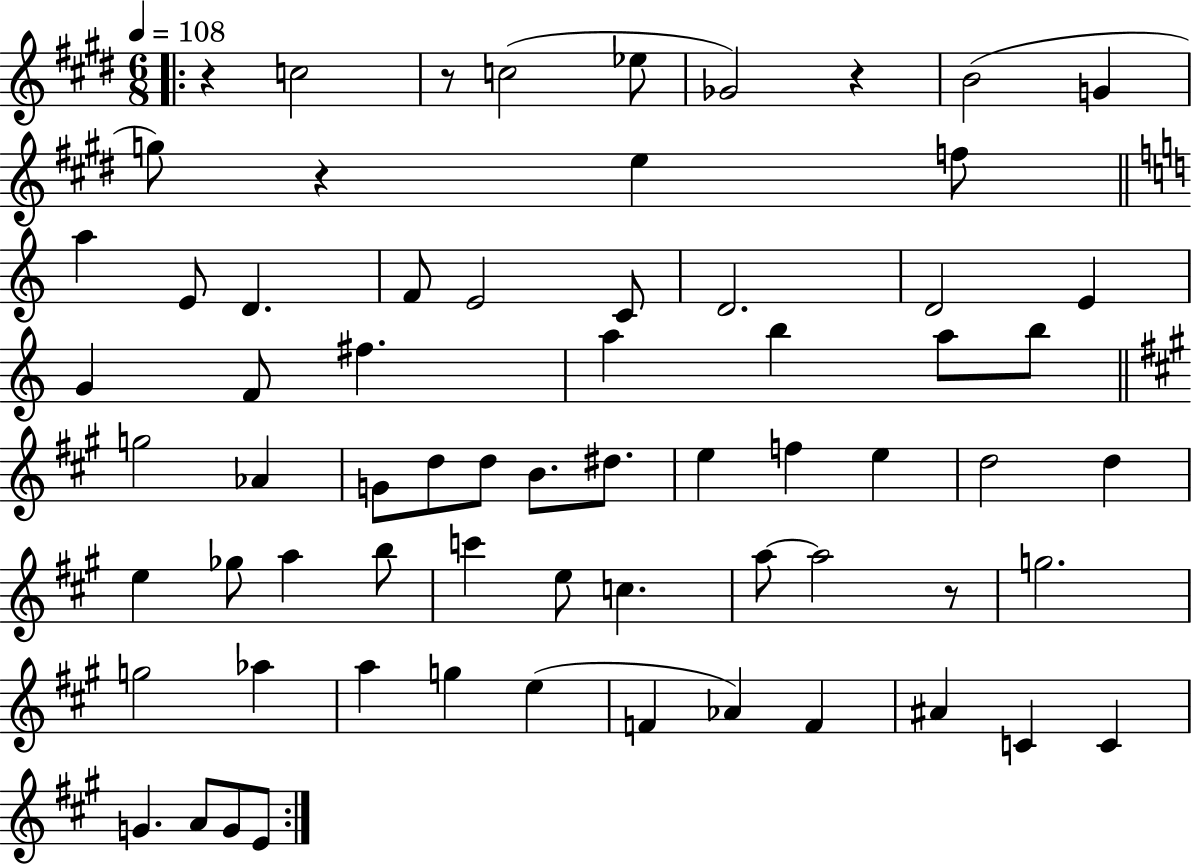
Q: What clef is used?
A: treble